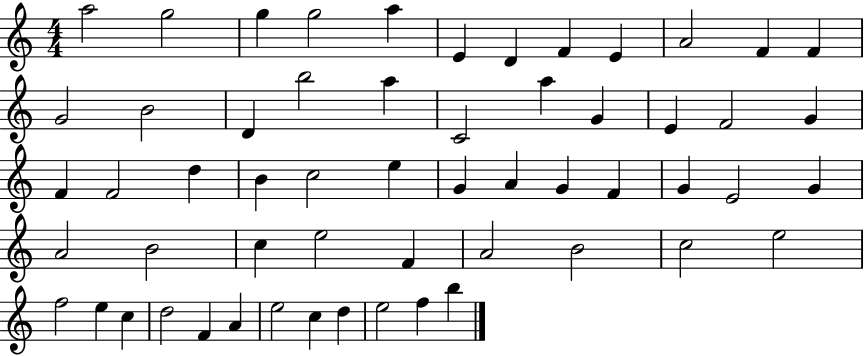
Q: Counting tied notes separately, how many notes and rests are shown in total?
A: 57